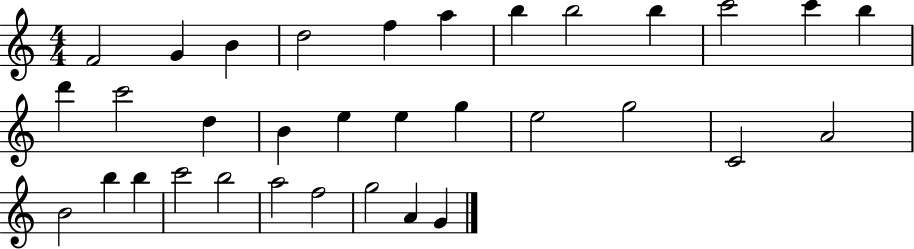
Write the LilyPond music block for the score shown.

{
  \clef treble
  \numericTimeSignature
  \time 4/4
  \key c \major
  f'2 g'4 b'4 | d''2 f''4 a''4 | b''4 b''2 b''4 | c'''2 c'''4 b''4 | \break d'''4 c'''2 d''4 | b'4 e''4 e''4 g''4 | e''2 g''2 | c'2 a'2 | \break b'2 b''4 b''4 | c'''2 b''2 | a''2 f''2 | g''2 a'4 g'4 | \break \bar "|."
}